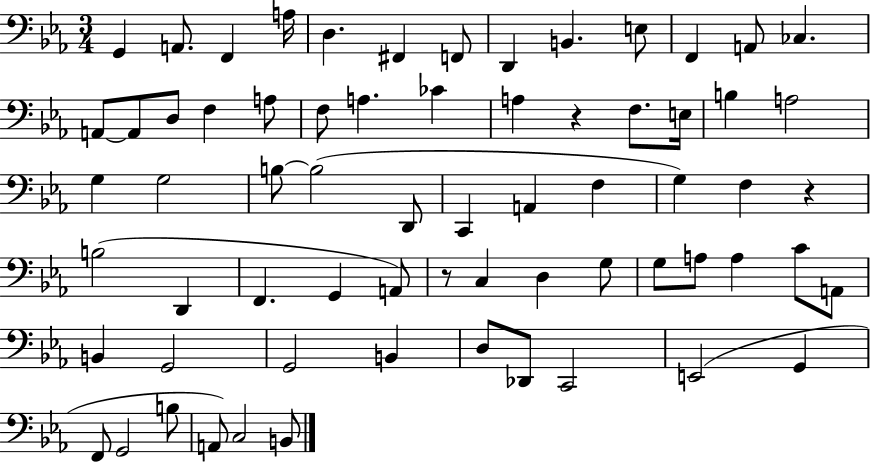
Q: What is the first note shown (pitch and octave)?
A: G2